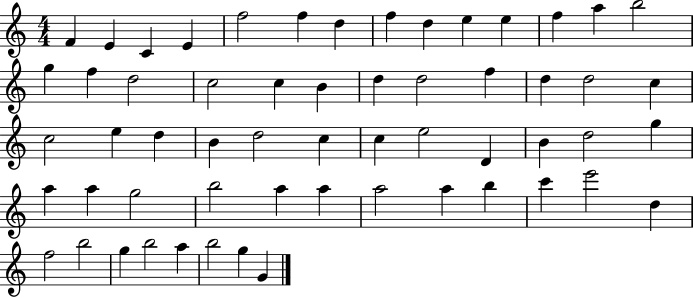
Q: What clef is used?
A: treble